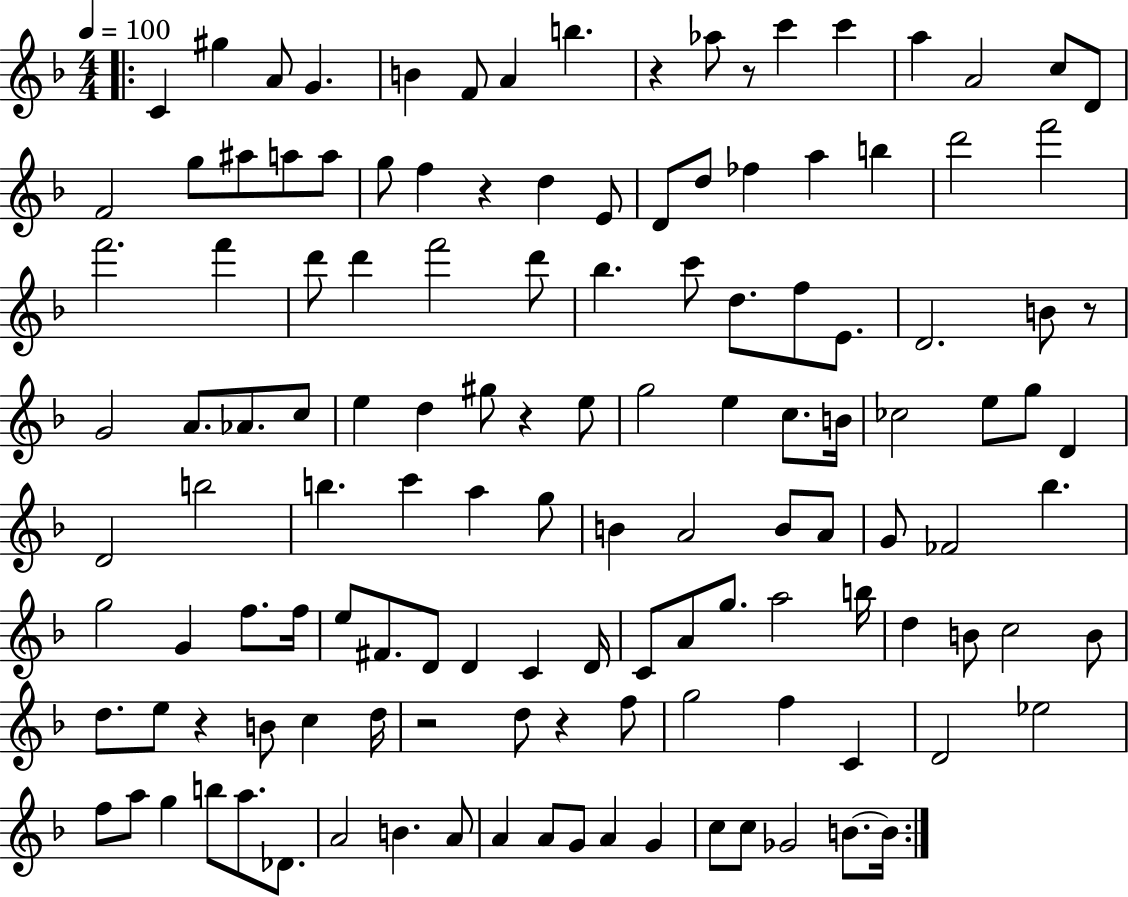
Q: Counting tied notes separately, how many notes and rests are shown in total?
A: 131